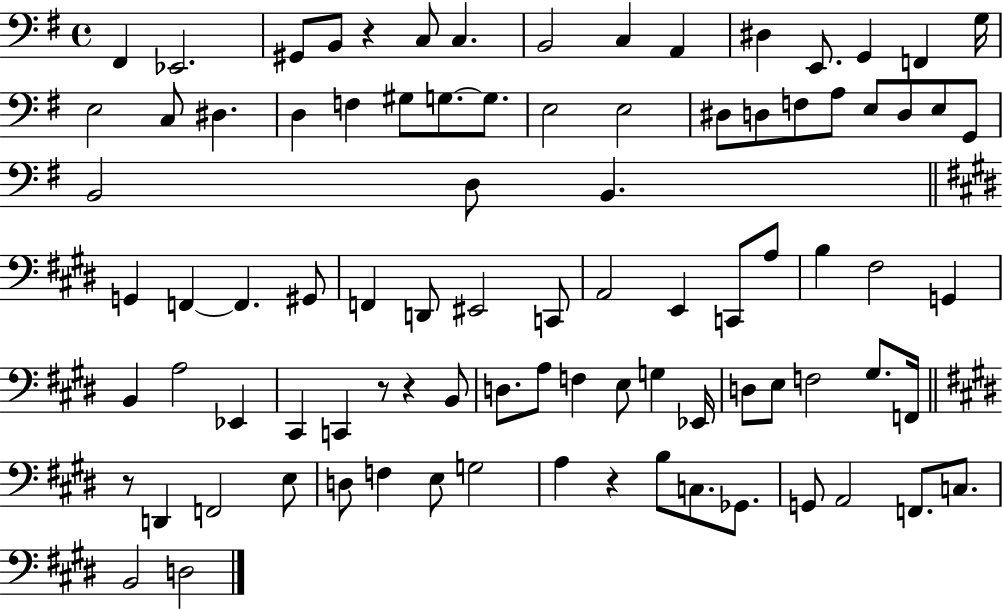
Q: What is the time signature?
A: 4/4